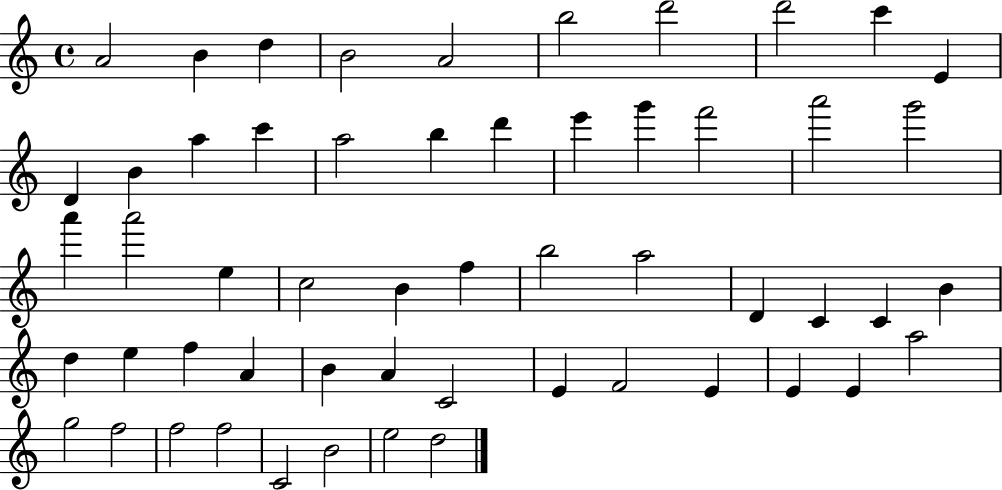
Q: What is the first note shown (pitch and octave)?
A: A4